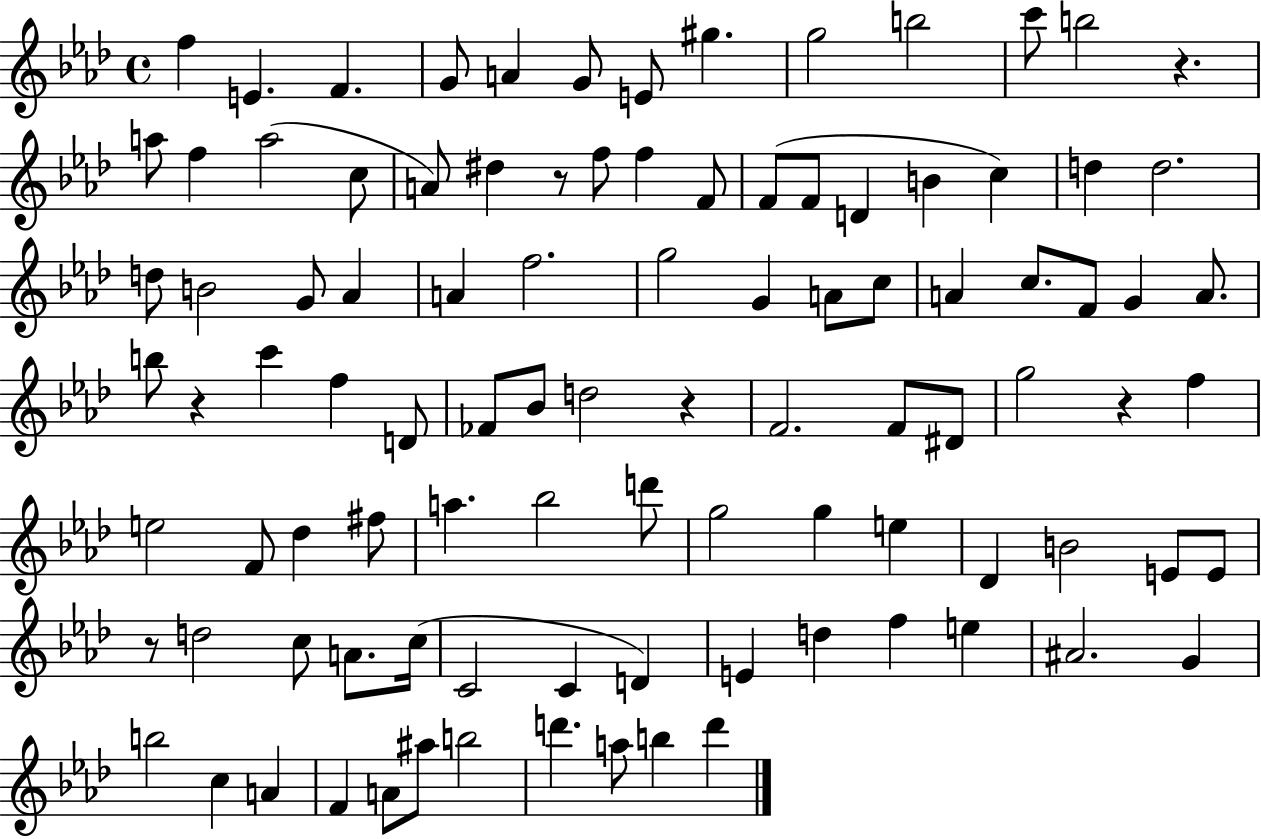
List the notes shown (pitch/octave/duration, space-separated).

F5/q E4/q. F4/q. G4/e A4/q G4/e E4/e G#5/q. G5/h B5/h C6/e B5/h R/q. A5/e F5/q A5/h C5/e A4/e D#5/q R/e F5/e F5/q F4/e F4/e F4/e D4/q B4/q C5/q D5/q D5/h. D5/e B4/h G4/e Ab4/q A4/q F5/h. G5/h G4/q A4/e C5/e A4/q C5/e. F4/e G4/q A4/e. B5/e R/q C6/q F5/q D4/e Fb4/e Bb4/e D5/h R/q F4/h. F4/e D#4/e G5/h R/q F5/q E5/h F4/e Db5/q F#5/e A5/q. Bb5/h D6/e G5/h G5/q E5/q Db4/q B4/h E4/e E4/e R/e D5/h C5/e A4/e. C5/s C4/h C4/q D4/q E4/q D5/q F5/q E5/q A#4/h. G4/q B5/h C5/q A4/q F4/q A4/e A#5/e B5/h D6/q. A5/e B5/q D6/q